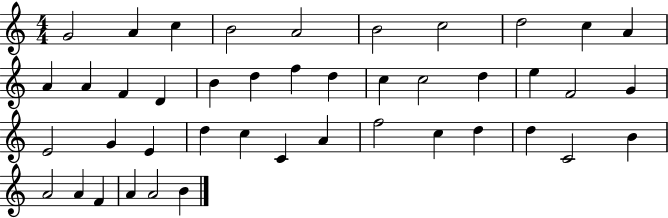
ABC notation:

X:1
T:
M:4/4
L:1/8
K:C
G4 A2 c2 | B4 A4 | B4 c4 | d4 c2 A2 |
A2 A2 F2 D2 | B2 d2 f2 d2 | c2 c4 d2 | e2 F4 G2 |
E4 G2 E2 | d2 c2 C2 A2 | f4 c2 d2 | d2 C4 B2 |
A4 A2 F2 | A2 A4 B2 |]